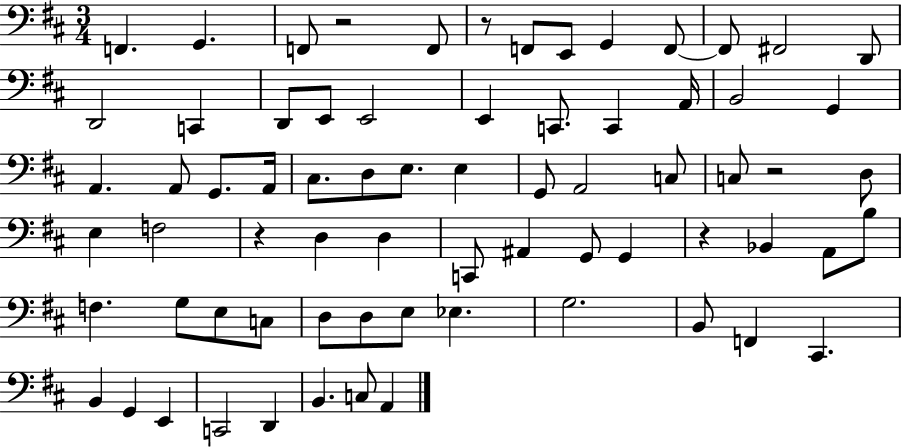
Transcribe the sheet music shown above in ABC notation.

X:1
T:
M:3/4
L:1/8
K:D clef=bass
=F,,3 G,,3 | =F,, z4 =F,, | z =F,, E,, G,,2 =F,,- | =F,, ^F,,4 D,, |
D,,4 =C,,2 | D,, E,, E,,4 | E,,2 =C,,3/2 =C,,2 A,,/2 | B,,4 G,,2 |
A,,3 A,, G,,3/2 A,,/2 | C,3/2 D, E,3/2 E,2 | G,, A,,4 =C, | =C, z4 D, |
E,2 =F,4 | z2 D,2 D,2 | =C,, ^A,,2 G,, G,,2 | z2 _B,,2 A,, =B, |
=F,3 G, E, =C, | D, D, E, _E,3 | G,6 | B,, =F,,2 C,,3 |
B,,2 G,,2 E,,2 | =C,,4 D,,2 | B,,3 =C, A,,2 |]